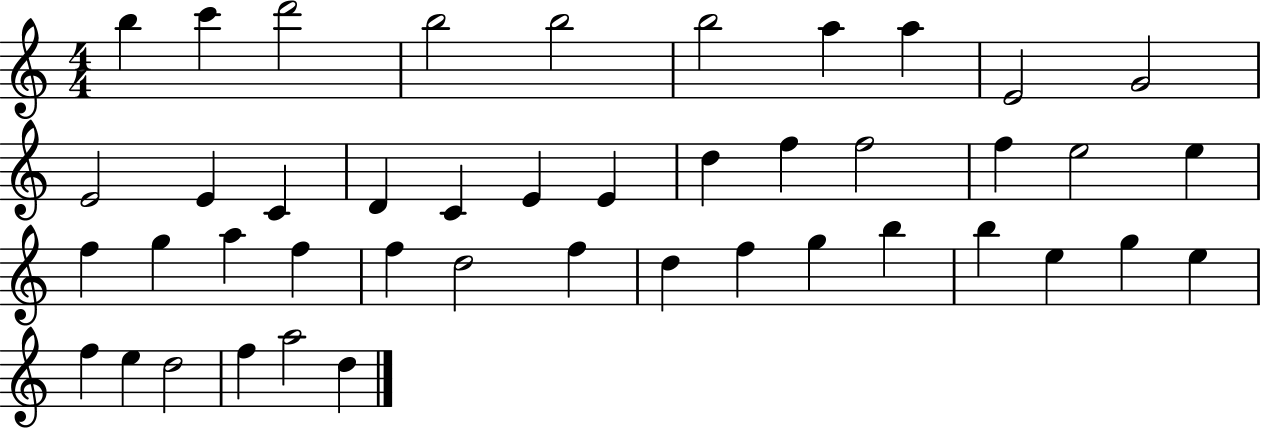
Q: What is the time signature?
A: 4/4